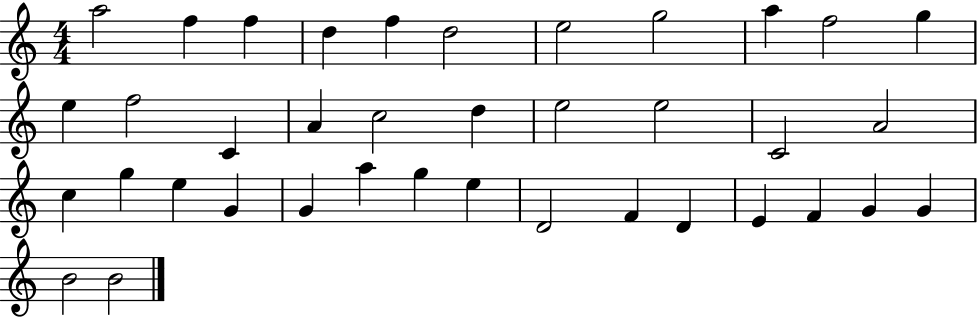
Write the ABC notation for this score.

X:1
T:
M:4/4
L:1/8
K:C
a4 f2 f2 | d2 f2 d4 | e4 g4 | a2 f4 g2 |
e2 f4 C2 | A2 c4 d2 | e4 e4 | C4 A4 |
c2 g2 e2 G2 | G2 a2 g2 e2 | D4 F2 D2 | E2 F2 G2 G2 |
B4 B4 |]